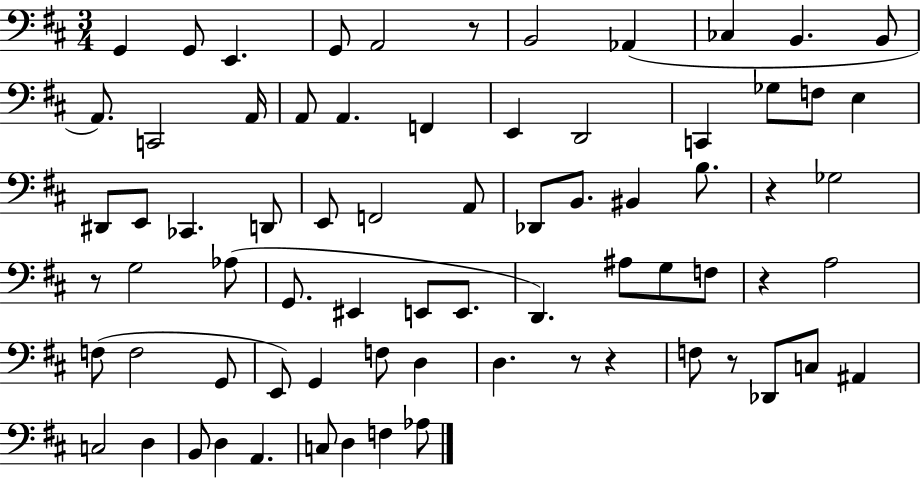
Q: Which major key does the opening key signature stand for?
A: D major